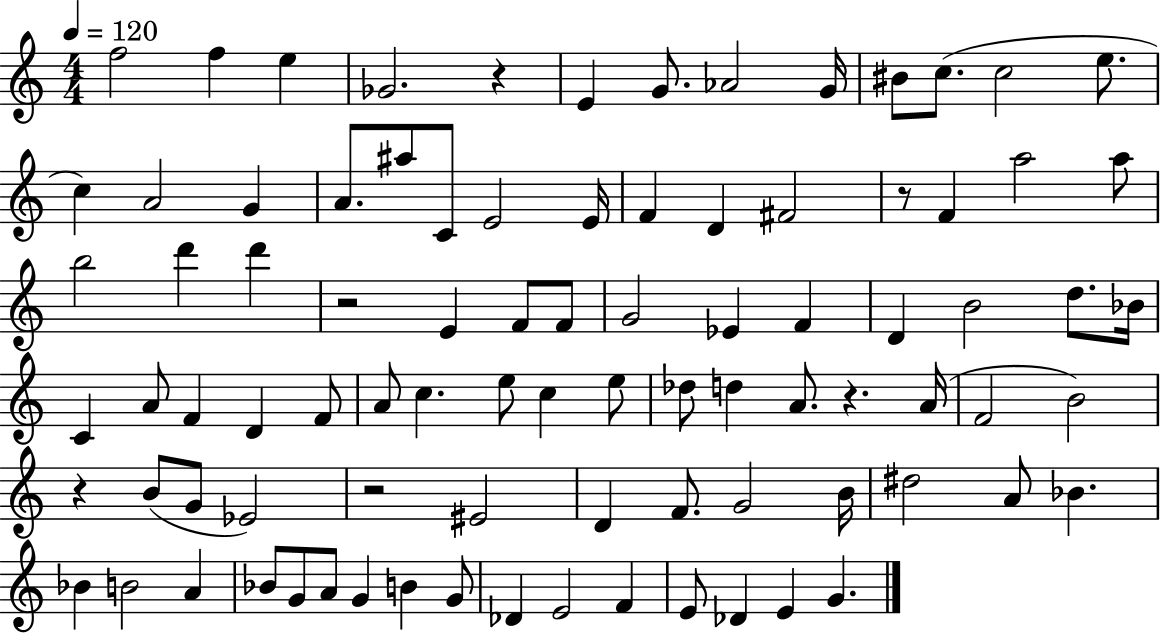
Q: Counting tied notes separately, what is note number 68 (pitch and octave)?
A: B4